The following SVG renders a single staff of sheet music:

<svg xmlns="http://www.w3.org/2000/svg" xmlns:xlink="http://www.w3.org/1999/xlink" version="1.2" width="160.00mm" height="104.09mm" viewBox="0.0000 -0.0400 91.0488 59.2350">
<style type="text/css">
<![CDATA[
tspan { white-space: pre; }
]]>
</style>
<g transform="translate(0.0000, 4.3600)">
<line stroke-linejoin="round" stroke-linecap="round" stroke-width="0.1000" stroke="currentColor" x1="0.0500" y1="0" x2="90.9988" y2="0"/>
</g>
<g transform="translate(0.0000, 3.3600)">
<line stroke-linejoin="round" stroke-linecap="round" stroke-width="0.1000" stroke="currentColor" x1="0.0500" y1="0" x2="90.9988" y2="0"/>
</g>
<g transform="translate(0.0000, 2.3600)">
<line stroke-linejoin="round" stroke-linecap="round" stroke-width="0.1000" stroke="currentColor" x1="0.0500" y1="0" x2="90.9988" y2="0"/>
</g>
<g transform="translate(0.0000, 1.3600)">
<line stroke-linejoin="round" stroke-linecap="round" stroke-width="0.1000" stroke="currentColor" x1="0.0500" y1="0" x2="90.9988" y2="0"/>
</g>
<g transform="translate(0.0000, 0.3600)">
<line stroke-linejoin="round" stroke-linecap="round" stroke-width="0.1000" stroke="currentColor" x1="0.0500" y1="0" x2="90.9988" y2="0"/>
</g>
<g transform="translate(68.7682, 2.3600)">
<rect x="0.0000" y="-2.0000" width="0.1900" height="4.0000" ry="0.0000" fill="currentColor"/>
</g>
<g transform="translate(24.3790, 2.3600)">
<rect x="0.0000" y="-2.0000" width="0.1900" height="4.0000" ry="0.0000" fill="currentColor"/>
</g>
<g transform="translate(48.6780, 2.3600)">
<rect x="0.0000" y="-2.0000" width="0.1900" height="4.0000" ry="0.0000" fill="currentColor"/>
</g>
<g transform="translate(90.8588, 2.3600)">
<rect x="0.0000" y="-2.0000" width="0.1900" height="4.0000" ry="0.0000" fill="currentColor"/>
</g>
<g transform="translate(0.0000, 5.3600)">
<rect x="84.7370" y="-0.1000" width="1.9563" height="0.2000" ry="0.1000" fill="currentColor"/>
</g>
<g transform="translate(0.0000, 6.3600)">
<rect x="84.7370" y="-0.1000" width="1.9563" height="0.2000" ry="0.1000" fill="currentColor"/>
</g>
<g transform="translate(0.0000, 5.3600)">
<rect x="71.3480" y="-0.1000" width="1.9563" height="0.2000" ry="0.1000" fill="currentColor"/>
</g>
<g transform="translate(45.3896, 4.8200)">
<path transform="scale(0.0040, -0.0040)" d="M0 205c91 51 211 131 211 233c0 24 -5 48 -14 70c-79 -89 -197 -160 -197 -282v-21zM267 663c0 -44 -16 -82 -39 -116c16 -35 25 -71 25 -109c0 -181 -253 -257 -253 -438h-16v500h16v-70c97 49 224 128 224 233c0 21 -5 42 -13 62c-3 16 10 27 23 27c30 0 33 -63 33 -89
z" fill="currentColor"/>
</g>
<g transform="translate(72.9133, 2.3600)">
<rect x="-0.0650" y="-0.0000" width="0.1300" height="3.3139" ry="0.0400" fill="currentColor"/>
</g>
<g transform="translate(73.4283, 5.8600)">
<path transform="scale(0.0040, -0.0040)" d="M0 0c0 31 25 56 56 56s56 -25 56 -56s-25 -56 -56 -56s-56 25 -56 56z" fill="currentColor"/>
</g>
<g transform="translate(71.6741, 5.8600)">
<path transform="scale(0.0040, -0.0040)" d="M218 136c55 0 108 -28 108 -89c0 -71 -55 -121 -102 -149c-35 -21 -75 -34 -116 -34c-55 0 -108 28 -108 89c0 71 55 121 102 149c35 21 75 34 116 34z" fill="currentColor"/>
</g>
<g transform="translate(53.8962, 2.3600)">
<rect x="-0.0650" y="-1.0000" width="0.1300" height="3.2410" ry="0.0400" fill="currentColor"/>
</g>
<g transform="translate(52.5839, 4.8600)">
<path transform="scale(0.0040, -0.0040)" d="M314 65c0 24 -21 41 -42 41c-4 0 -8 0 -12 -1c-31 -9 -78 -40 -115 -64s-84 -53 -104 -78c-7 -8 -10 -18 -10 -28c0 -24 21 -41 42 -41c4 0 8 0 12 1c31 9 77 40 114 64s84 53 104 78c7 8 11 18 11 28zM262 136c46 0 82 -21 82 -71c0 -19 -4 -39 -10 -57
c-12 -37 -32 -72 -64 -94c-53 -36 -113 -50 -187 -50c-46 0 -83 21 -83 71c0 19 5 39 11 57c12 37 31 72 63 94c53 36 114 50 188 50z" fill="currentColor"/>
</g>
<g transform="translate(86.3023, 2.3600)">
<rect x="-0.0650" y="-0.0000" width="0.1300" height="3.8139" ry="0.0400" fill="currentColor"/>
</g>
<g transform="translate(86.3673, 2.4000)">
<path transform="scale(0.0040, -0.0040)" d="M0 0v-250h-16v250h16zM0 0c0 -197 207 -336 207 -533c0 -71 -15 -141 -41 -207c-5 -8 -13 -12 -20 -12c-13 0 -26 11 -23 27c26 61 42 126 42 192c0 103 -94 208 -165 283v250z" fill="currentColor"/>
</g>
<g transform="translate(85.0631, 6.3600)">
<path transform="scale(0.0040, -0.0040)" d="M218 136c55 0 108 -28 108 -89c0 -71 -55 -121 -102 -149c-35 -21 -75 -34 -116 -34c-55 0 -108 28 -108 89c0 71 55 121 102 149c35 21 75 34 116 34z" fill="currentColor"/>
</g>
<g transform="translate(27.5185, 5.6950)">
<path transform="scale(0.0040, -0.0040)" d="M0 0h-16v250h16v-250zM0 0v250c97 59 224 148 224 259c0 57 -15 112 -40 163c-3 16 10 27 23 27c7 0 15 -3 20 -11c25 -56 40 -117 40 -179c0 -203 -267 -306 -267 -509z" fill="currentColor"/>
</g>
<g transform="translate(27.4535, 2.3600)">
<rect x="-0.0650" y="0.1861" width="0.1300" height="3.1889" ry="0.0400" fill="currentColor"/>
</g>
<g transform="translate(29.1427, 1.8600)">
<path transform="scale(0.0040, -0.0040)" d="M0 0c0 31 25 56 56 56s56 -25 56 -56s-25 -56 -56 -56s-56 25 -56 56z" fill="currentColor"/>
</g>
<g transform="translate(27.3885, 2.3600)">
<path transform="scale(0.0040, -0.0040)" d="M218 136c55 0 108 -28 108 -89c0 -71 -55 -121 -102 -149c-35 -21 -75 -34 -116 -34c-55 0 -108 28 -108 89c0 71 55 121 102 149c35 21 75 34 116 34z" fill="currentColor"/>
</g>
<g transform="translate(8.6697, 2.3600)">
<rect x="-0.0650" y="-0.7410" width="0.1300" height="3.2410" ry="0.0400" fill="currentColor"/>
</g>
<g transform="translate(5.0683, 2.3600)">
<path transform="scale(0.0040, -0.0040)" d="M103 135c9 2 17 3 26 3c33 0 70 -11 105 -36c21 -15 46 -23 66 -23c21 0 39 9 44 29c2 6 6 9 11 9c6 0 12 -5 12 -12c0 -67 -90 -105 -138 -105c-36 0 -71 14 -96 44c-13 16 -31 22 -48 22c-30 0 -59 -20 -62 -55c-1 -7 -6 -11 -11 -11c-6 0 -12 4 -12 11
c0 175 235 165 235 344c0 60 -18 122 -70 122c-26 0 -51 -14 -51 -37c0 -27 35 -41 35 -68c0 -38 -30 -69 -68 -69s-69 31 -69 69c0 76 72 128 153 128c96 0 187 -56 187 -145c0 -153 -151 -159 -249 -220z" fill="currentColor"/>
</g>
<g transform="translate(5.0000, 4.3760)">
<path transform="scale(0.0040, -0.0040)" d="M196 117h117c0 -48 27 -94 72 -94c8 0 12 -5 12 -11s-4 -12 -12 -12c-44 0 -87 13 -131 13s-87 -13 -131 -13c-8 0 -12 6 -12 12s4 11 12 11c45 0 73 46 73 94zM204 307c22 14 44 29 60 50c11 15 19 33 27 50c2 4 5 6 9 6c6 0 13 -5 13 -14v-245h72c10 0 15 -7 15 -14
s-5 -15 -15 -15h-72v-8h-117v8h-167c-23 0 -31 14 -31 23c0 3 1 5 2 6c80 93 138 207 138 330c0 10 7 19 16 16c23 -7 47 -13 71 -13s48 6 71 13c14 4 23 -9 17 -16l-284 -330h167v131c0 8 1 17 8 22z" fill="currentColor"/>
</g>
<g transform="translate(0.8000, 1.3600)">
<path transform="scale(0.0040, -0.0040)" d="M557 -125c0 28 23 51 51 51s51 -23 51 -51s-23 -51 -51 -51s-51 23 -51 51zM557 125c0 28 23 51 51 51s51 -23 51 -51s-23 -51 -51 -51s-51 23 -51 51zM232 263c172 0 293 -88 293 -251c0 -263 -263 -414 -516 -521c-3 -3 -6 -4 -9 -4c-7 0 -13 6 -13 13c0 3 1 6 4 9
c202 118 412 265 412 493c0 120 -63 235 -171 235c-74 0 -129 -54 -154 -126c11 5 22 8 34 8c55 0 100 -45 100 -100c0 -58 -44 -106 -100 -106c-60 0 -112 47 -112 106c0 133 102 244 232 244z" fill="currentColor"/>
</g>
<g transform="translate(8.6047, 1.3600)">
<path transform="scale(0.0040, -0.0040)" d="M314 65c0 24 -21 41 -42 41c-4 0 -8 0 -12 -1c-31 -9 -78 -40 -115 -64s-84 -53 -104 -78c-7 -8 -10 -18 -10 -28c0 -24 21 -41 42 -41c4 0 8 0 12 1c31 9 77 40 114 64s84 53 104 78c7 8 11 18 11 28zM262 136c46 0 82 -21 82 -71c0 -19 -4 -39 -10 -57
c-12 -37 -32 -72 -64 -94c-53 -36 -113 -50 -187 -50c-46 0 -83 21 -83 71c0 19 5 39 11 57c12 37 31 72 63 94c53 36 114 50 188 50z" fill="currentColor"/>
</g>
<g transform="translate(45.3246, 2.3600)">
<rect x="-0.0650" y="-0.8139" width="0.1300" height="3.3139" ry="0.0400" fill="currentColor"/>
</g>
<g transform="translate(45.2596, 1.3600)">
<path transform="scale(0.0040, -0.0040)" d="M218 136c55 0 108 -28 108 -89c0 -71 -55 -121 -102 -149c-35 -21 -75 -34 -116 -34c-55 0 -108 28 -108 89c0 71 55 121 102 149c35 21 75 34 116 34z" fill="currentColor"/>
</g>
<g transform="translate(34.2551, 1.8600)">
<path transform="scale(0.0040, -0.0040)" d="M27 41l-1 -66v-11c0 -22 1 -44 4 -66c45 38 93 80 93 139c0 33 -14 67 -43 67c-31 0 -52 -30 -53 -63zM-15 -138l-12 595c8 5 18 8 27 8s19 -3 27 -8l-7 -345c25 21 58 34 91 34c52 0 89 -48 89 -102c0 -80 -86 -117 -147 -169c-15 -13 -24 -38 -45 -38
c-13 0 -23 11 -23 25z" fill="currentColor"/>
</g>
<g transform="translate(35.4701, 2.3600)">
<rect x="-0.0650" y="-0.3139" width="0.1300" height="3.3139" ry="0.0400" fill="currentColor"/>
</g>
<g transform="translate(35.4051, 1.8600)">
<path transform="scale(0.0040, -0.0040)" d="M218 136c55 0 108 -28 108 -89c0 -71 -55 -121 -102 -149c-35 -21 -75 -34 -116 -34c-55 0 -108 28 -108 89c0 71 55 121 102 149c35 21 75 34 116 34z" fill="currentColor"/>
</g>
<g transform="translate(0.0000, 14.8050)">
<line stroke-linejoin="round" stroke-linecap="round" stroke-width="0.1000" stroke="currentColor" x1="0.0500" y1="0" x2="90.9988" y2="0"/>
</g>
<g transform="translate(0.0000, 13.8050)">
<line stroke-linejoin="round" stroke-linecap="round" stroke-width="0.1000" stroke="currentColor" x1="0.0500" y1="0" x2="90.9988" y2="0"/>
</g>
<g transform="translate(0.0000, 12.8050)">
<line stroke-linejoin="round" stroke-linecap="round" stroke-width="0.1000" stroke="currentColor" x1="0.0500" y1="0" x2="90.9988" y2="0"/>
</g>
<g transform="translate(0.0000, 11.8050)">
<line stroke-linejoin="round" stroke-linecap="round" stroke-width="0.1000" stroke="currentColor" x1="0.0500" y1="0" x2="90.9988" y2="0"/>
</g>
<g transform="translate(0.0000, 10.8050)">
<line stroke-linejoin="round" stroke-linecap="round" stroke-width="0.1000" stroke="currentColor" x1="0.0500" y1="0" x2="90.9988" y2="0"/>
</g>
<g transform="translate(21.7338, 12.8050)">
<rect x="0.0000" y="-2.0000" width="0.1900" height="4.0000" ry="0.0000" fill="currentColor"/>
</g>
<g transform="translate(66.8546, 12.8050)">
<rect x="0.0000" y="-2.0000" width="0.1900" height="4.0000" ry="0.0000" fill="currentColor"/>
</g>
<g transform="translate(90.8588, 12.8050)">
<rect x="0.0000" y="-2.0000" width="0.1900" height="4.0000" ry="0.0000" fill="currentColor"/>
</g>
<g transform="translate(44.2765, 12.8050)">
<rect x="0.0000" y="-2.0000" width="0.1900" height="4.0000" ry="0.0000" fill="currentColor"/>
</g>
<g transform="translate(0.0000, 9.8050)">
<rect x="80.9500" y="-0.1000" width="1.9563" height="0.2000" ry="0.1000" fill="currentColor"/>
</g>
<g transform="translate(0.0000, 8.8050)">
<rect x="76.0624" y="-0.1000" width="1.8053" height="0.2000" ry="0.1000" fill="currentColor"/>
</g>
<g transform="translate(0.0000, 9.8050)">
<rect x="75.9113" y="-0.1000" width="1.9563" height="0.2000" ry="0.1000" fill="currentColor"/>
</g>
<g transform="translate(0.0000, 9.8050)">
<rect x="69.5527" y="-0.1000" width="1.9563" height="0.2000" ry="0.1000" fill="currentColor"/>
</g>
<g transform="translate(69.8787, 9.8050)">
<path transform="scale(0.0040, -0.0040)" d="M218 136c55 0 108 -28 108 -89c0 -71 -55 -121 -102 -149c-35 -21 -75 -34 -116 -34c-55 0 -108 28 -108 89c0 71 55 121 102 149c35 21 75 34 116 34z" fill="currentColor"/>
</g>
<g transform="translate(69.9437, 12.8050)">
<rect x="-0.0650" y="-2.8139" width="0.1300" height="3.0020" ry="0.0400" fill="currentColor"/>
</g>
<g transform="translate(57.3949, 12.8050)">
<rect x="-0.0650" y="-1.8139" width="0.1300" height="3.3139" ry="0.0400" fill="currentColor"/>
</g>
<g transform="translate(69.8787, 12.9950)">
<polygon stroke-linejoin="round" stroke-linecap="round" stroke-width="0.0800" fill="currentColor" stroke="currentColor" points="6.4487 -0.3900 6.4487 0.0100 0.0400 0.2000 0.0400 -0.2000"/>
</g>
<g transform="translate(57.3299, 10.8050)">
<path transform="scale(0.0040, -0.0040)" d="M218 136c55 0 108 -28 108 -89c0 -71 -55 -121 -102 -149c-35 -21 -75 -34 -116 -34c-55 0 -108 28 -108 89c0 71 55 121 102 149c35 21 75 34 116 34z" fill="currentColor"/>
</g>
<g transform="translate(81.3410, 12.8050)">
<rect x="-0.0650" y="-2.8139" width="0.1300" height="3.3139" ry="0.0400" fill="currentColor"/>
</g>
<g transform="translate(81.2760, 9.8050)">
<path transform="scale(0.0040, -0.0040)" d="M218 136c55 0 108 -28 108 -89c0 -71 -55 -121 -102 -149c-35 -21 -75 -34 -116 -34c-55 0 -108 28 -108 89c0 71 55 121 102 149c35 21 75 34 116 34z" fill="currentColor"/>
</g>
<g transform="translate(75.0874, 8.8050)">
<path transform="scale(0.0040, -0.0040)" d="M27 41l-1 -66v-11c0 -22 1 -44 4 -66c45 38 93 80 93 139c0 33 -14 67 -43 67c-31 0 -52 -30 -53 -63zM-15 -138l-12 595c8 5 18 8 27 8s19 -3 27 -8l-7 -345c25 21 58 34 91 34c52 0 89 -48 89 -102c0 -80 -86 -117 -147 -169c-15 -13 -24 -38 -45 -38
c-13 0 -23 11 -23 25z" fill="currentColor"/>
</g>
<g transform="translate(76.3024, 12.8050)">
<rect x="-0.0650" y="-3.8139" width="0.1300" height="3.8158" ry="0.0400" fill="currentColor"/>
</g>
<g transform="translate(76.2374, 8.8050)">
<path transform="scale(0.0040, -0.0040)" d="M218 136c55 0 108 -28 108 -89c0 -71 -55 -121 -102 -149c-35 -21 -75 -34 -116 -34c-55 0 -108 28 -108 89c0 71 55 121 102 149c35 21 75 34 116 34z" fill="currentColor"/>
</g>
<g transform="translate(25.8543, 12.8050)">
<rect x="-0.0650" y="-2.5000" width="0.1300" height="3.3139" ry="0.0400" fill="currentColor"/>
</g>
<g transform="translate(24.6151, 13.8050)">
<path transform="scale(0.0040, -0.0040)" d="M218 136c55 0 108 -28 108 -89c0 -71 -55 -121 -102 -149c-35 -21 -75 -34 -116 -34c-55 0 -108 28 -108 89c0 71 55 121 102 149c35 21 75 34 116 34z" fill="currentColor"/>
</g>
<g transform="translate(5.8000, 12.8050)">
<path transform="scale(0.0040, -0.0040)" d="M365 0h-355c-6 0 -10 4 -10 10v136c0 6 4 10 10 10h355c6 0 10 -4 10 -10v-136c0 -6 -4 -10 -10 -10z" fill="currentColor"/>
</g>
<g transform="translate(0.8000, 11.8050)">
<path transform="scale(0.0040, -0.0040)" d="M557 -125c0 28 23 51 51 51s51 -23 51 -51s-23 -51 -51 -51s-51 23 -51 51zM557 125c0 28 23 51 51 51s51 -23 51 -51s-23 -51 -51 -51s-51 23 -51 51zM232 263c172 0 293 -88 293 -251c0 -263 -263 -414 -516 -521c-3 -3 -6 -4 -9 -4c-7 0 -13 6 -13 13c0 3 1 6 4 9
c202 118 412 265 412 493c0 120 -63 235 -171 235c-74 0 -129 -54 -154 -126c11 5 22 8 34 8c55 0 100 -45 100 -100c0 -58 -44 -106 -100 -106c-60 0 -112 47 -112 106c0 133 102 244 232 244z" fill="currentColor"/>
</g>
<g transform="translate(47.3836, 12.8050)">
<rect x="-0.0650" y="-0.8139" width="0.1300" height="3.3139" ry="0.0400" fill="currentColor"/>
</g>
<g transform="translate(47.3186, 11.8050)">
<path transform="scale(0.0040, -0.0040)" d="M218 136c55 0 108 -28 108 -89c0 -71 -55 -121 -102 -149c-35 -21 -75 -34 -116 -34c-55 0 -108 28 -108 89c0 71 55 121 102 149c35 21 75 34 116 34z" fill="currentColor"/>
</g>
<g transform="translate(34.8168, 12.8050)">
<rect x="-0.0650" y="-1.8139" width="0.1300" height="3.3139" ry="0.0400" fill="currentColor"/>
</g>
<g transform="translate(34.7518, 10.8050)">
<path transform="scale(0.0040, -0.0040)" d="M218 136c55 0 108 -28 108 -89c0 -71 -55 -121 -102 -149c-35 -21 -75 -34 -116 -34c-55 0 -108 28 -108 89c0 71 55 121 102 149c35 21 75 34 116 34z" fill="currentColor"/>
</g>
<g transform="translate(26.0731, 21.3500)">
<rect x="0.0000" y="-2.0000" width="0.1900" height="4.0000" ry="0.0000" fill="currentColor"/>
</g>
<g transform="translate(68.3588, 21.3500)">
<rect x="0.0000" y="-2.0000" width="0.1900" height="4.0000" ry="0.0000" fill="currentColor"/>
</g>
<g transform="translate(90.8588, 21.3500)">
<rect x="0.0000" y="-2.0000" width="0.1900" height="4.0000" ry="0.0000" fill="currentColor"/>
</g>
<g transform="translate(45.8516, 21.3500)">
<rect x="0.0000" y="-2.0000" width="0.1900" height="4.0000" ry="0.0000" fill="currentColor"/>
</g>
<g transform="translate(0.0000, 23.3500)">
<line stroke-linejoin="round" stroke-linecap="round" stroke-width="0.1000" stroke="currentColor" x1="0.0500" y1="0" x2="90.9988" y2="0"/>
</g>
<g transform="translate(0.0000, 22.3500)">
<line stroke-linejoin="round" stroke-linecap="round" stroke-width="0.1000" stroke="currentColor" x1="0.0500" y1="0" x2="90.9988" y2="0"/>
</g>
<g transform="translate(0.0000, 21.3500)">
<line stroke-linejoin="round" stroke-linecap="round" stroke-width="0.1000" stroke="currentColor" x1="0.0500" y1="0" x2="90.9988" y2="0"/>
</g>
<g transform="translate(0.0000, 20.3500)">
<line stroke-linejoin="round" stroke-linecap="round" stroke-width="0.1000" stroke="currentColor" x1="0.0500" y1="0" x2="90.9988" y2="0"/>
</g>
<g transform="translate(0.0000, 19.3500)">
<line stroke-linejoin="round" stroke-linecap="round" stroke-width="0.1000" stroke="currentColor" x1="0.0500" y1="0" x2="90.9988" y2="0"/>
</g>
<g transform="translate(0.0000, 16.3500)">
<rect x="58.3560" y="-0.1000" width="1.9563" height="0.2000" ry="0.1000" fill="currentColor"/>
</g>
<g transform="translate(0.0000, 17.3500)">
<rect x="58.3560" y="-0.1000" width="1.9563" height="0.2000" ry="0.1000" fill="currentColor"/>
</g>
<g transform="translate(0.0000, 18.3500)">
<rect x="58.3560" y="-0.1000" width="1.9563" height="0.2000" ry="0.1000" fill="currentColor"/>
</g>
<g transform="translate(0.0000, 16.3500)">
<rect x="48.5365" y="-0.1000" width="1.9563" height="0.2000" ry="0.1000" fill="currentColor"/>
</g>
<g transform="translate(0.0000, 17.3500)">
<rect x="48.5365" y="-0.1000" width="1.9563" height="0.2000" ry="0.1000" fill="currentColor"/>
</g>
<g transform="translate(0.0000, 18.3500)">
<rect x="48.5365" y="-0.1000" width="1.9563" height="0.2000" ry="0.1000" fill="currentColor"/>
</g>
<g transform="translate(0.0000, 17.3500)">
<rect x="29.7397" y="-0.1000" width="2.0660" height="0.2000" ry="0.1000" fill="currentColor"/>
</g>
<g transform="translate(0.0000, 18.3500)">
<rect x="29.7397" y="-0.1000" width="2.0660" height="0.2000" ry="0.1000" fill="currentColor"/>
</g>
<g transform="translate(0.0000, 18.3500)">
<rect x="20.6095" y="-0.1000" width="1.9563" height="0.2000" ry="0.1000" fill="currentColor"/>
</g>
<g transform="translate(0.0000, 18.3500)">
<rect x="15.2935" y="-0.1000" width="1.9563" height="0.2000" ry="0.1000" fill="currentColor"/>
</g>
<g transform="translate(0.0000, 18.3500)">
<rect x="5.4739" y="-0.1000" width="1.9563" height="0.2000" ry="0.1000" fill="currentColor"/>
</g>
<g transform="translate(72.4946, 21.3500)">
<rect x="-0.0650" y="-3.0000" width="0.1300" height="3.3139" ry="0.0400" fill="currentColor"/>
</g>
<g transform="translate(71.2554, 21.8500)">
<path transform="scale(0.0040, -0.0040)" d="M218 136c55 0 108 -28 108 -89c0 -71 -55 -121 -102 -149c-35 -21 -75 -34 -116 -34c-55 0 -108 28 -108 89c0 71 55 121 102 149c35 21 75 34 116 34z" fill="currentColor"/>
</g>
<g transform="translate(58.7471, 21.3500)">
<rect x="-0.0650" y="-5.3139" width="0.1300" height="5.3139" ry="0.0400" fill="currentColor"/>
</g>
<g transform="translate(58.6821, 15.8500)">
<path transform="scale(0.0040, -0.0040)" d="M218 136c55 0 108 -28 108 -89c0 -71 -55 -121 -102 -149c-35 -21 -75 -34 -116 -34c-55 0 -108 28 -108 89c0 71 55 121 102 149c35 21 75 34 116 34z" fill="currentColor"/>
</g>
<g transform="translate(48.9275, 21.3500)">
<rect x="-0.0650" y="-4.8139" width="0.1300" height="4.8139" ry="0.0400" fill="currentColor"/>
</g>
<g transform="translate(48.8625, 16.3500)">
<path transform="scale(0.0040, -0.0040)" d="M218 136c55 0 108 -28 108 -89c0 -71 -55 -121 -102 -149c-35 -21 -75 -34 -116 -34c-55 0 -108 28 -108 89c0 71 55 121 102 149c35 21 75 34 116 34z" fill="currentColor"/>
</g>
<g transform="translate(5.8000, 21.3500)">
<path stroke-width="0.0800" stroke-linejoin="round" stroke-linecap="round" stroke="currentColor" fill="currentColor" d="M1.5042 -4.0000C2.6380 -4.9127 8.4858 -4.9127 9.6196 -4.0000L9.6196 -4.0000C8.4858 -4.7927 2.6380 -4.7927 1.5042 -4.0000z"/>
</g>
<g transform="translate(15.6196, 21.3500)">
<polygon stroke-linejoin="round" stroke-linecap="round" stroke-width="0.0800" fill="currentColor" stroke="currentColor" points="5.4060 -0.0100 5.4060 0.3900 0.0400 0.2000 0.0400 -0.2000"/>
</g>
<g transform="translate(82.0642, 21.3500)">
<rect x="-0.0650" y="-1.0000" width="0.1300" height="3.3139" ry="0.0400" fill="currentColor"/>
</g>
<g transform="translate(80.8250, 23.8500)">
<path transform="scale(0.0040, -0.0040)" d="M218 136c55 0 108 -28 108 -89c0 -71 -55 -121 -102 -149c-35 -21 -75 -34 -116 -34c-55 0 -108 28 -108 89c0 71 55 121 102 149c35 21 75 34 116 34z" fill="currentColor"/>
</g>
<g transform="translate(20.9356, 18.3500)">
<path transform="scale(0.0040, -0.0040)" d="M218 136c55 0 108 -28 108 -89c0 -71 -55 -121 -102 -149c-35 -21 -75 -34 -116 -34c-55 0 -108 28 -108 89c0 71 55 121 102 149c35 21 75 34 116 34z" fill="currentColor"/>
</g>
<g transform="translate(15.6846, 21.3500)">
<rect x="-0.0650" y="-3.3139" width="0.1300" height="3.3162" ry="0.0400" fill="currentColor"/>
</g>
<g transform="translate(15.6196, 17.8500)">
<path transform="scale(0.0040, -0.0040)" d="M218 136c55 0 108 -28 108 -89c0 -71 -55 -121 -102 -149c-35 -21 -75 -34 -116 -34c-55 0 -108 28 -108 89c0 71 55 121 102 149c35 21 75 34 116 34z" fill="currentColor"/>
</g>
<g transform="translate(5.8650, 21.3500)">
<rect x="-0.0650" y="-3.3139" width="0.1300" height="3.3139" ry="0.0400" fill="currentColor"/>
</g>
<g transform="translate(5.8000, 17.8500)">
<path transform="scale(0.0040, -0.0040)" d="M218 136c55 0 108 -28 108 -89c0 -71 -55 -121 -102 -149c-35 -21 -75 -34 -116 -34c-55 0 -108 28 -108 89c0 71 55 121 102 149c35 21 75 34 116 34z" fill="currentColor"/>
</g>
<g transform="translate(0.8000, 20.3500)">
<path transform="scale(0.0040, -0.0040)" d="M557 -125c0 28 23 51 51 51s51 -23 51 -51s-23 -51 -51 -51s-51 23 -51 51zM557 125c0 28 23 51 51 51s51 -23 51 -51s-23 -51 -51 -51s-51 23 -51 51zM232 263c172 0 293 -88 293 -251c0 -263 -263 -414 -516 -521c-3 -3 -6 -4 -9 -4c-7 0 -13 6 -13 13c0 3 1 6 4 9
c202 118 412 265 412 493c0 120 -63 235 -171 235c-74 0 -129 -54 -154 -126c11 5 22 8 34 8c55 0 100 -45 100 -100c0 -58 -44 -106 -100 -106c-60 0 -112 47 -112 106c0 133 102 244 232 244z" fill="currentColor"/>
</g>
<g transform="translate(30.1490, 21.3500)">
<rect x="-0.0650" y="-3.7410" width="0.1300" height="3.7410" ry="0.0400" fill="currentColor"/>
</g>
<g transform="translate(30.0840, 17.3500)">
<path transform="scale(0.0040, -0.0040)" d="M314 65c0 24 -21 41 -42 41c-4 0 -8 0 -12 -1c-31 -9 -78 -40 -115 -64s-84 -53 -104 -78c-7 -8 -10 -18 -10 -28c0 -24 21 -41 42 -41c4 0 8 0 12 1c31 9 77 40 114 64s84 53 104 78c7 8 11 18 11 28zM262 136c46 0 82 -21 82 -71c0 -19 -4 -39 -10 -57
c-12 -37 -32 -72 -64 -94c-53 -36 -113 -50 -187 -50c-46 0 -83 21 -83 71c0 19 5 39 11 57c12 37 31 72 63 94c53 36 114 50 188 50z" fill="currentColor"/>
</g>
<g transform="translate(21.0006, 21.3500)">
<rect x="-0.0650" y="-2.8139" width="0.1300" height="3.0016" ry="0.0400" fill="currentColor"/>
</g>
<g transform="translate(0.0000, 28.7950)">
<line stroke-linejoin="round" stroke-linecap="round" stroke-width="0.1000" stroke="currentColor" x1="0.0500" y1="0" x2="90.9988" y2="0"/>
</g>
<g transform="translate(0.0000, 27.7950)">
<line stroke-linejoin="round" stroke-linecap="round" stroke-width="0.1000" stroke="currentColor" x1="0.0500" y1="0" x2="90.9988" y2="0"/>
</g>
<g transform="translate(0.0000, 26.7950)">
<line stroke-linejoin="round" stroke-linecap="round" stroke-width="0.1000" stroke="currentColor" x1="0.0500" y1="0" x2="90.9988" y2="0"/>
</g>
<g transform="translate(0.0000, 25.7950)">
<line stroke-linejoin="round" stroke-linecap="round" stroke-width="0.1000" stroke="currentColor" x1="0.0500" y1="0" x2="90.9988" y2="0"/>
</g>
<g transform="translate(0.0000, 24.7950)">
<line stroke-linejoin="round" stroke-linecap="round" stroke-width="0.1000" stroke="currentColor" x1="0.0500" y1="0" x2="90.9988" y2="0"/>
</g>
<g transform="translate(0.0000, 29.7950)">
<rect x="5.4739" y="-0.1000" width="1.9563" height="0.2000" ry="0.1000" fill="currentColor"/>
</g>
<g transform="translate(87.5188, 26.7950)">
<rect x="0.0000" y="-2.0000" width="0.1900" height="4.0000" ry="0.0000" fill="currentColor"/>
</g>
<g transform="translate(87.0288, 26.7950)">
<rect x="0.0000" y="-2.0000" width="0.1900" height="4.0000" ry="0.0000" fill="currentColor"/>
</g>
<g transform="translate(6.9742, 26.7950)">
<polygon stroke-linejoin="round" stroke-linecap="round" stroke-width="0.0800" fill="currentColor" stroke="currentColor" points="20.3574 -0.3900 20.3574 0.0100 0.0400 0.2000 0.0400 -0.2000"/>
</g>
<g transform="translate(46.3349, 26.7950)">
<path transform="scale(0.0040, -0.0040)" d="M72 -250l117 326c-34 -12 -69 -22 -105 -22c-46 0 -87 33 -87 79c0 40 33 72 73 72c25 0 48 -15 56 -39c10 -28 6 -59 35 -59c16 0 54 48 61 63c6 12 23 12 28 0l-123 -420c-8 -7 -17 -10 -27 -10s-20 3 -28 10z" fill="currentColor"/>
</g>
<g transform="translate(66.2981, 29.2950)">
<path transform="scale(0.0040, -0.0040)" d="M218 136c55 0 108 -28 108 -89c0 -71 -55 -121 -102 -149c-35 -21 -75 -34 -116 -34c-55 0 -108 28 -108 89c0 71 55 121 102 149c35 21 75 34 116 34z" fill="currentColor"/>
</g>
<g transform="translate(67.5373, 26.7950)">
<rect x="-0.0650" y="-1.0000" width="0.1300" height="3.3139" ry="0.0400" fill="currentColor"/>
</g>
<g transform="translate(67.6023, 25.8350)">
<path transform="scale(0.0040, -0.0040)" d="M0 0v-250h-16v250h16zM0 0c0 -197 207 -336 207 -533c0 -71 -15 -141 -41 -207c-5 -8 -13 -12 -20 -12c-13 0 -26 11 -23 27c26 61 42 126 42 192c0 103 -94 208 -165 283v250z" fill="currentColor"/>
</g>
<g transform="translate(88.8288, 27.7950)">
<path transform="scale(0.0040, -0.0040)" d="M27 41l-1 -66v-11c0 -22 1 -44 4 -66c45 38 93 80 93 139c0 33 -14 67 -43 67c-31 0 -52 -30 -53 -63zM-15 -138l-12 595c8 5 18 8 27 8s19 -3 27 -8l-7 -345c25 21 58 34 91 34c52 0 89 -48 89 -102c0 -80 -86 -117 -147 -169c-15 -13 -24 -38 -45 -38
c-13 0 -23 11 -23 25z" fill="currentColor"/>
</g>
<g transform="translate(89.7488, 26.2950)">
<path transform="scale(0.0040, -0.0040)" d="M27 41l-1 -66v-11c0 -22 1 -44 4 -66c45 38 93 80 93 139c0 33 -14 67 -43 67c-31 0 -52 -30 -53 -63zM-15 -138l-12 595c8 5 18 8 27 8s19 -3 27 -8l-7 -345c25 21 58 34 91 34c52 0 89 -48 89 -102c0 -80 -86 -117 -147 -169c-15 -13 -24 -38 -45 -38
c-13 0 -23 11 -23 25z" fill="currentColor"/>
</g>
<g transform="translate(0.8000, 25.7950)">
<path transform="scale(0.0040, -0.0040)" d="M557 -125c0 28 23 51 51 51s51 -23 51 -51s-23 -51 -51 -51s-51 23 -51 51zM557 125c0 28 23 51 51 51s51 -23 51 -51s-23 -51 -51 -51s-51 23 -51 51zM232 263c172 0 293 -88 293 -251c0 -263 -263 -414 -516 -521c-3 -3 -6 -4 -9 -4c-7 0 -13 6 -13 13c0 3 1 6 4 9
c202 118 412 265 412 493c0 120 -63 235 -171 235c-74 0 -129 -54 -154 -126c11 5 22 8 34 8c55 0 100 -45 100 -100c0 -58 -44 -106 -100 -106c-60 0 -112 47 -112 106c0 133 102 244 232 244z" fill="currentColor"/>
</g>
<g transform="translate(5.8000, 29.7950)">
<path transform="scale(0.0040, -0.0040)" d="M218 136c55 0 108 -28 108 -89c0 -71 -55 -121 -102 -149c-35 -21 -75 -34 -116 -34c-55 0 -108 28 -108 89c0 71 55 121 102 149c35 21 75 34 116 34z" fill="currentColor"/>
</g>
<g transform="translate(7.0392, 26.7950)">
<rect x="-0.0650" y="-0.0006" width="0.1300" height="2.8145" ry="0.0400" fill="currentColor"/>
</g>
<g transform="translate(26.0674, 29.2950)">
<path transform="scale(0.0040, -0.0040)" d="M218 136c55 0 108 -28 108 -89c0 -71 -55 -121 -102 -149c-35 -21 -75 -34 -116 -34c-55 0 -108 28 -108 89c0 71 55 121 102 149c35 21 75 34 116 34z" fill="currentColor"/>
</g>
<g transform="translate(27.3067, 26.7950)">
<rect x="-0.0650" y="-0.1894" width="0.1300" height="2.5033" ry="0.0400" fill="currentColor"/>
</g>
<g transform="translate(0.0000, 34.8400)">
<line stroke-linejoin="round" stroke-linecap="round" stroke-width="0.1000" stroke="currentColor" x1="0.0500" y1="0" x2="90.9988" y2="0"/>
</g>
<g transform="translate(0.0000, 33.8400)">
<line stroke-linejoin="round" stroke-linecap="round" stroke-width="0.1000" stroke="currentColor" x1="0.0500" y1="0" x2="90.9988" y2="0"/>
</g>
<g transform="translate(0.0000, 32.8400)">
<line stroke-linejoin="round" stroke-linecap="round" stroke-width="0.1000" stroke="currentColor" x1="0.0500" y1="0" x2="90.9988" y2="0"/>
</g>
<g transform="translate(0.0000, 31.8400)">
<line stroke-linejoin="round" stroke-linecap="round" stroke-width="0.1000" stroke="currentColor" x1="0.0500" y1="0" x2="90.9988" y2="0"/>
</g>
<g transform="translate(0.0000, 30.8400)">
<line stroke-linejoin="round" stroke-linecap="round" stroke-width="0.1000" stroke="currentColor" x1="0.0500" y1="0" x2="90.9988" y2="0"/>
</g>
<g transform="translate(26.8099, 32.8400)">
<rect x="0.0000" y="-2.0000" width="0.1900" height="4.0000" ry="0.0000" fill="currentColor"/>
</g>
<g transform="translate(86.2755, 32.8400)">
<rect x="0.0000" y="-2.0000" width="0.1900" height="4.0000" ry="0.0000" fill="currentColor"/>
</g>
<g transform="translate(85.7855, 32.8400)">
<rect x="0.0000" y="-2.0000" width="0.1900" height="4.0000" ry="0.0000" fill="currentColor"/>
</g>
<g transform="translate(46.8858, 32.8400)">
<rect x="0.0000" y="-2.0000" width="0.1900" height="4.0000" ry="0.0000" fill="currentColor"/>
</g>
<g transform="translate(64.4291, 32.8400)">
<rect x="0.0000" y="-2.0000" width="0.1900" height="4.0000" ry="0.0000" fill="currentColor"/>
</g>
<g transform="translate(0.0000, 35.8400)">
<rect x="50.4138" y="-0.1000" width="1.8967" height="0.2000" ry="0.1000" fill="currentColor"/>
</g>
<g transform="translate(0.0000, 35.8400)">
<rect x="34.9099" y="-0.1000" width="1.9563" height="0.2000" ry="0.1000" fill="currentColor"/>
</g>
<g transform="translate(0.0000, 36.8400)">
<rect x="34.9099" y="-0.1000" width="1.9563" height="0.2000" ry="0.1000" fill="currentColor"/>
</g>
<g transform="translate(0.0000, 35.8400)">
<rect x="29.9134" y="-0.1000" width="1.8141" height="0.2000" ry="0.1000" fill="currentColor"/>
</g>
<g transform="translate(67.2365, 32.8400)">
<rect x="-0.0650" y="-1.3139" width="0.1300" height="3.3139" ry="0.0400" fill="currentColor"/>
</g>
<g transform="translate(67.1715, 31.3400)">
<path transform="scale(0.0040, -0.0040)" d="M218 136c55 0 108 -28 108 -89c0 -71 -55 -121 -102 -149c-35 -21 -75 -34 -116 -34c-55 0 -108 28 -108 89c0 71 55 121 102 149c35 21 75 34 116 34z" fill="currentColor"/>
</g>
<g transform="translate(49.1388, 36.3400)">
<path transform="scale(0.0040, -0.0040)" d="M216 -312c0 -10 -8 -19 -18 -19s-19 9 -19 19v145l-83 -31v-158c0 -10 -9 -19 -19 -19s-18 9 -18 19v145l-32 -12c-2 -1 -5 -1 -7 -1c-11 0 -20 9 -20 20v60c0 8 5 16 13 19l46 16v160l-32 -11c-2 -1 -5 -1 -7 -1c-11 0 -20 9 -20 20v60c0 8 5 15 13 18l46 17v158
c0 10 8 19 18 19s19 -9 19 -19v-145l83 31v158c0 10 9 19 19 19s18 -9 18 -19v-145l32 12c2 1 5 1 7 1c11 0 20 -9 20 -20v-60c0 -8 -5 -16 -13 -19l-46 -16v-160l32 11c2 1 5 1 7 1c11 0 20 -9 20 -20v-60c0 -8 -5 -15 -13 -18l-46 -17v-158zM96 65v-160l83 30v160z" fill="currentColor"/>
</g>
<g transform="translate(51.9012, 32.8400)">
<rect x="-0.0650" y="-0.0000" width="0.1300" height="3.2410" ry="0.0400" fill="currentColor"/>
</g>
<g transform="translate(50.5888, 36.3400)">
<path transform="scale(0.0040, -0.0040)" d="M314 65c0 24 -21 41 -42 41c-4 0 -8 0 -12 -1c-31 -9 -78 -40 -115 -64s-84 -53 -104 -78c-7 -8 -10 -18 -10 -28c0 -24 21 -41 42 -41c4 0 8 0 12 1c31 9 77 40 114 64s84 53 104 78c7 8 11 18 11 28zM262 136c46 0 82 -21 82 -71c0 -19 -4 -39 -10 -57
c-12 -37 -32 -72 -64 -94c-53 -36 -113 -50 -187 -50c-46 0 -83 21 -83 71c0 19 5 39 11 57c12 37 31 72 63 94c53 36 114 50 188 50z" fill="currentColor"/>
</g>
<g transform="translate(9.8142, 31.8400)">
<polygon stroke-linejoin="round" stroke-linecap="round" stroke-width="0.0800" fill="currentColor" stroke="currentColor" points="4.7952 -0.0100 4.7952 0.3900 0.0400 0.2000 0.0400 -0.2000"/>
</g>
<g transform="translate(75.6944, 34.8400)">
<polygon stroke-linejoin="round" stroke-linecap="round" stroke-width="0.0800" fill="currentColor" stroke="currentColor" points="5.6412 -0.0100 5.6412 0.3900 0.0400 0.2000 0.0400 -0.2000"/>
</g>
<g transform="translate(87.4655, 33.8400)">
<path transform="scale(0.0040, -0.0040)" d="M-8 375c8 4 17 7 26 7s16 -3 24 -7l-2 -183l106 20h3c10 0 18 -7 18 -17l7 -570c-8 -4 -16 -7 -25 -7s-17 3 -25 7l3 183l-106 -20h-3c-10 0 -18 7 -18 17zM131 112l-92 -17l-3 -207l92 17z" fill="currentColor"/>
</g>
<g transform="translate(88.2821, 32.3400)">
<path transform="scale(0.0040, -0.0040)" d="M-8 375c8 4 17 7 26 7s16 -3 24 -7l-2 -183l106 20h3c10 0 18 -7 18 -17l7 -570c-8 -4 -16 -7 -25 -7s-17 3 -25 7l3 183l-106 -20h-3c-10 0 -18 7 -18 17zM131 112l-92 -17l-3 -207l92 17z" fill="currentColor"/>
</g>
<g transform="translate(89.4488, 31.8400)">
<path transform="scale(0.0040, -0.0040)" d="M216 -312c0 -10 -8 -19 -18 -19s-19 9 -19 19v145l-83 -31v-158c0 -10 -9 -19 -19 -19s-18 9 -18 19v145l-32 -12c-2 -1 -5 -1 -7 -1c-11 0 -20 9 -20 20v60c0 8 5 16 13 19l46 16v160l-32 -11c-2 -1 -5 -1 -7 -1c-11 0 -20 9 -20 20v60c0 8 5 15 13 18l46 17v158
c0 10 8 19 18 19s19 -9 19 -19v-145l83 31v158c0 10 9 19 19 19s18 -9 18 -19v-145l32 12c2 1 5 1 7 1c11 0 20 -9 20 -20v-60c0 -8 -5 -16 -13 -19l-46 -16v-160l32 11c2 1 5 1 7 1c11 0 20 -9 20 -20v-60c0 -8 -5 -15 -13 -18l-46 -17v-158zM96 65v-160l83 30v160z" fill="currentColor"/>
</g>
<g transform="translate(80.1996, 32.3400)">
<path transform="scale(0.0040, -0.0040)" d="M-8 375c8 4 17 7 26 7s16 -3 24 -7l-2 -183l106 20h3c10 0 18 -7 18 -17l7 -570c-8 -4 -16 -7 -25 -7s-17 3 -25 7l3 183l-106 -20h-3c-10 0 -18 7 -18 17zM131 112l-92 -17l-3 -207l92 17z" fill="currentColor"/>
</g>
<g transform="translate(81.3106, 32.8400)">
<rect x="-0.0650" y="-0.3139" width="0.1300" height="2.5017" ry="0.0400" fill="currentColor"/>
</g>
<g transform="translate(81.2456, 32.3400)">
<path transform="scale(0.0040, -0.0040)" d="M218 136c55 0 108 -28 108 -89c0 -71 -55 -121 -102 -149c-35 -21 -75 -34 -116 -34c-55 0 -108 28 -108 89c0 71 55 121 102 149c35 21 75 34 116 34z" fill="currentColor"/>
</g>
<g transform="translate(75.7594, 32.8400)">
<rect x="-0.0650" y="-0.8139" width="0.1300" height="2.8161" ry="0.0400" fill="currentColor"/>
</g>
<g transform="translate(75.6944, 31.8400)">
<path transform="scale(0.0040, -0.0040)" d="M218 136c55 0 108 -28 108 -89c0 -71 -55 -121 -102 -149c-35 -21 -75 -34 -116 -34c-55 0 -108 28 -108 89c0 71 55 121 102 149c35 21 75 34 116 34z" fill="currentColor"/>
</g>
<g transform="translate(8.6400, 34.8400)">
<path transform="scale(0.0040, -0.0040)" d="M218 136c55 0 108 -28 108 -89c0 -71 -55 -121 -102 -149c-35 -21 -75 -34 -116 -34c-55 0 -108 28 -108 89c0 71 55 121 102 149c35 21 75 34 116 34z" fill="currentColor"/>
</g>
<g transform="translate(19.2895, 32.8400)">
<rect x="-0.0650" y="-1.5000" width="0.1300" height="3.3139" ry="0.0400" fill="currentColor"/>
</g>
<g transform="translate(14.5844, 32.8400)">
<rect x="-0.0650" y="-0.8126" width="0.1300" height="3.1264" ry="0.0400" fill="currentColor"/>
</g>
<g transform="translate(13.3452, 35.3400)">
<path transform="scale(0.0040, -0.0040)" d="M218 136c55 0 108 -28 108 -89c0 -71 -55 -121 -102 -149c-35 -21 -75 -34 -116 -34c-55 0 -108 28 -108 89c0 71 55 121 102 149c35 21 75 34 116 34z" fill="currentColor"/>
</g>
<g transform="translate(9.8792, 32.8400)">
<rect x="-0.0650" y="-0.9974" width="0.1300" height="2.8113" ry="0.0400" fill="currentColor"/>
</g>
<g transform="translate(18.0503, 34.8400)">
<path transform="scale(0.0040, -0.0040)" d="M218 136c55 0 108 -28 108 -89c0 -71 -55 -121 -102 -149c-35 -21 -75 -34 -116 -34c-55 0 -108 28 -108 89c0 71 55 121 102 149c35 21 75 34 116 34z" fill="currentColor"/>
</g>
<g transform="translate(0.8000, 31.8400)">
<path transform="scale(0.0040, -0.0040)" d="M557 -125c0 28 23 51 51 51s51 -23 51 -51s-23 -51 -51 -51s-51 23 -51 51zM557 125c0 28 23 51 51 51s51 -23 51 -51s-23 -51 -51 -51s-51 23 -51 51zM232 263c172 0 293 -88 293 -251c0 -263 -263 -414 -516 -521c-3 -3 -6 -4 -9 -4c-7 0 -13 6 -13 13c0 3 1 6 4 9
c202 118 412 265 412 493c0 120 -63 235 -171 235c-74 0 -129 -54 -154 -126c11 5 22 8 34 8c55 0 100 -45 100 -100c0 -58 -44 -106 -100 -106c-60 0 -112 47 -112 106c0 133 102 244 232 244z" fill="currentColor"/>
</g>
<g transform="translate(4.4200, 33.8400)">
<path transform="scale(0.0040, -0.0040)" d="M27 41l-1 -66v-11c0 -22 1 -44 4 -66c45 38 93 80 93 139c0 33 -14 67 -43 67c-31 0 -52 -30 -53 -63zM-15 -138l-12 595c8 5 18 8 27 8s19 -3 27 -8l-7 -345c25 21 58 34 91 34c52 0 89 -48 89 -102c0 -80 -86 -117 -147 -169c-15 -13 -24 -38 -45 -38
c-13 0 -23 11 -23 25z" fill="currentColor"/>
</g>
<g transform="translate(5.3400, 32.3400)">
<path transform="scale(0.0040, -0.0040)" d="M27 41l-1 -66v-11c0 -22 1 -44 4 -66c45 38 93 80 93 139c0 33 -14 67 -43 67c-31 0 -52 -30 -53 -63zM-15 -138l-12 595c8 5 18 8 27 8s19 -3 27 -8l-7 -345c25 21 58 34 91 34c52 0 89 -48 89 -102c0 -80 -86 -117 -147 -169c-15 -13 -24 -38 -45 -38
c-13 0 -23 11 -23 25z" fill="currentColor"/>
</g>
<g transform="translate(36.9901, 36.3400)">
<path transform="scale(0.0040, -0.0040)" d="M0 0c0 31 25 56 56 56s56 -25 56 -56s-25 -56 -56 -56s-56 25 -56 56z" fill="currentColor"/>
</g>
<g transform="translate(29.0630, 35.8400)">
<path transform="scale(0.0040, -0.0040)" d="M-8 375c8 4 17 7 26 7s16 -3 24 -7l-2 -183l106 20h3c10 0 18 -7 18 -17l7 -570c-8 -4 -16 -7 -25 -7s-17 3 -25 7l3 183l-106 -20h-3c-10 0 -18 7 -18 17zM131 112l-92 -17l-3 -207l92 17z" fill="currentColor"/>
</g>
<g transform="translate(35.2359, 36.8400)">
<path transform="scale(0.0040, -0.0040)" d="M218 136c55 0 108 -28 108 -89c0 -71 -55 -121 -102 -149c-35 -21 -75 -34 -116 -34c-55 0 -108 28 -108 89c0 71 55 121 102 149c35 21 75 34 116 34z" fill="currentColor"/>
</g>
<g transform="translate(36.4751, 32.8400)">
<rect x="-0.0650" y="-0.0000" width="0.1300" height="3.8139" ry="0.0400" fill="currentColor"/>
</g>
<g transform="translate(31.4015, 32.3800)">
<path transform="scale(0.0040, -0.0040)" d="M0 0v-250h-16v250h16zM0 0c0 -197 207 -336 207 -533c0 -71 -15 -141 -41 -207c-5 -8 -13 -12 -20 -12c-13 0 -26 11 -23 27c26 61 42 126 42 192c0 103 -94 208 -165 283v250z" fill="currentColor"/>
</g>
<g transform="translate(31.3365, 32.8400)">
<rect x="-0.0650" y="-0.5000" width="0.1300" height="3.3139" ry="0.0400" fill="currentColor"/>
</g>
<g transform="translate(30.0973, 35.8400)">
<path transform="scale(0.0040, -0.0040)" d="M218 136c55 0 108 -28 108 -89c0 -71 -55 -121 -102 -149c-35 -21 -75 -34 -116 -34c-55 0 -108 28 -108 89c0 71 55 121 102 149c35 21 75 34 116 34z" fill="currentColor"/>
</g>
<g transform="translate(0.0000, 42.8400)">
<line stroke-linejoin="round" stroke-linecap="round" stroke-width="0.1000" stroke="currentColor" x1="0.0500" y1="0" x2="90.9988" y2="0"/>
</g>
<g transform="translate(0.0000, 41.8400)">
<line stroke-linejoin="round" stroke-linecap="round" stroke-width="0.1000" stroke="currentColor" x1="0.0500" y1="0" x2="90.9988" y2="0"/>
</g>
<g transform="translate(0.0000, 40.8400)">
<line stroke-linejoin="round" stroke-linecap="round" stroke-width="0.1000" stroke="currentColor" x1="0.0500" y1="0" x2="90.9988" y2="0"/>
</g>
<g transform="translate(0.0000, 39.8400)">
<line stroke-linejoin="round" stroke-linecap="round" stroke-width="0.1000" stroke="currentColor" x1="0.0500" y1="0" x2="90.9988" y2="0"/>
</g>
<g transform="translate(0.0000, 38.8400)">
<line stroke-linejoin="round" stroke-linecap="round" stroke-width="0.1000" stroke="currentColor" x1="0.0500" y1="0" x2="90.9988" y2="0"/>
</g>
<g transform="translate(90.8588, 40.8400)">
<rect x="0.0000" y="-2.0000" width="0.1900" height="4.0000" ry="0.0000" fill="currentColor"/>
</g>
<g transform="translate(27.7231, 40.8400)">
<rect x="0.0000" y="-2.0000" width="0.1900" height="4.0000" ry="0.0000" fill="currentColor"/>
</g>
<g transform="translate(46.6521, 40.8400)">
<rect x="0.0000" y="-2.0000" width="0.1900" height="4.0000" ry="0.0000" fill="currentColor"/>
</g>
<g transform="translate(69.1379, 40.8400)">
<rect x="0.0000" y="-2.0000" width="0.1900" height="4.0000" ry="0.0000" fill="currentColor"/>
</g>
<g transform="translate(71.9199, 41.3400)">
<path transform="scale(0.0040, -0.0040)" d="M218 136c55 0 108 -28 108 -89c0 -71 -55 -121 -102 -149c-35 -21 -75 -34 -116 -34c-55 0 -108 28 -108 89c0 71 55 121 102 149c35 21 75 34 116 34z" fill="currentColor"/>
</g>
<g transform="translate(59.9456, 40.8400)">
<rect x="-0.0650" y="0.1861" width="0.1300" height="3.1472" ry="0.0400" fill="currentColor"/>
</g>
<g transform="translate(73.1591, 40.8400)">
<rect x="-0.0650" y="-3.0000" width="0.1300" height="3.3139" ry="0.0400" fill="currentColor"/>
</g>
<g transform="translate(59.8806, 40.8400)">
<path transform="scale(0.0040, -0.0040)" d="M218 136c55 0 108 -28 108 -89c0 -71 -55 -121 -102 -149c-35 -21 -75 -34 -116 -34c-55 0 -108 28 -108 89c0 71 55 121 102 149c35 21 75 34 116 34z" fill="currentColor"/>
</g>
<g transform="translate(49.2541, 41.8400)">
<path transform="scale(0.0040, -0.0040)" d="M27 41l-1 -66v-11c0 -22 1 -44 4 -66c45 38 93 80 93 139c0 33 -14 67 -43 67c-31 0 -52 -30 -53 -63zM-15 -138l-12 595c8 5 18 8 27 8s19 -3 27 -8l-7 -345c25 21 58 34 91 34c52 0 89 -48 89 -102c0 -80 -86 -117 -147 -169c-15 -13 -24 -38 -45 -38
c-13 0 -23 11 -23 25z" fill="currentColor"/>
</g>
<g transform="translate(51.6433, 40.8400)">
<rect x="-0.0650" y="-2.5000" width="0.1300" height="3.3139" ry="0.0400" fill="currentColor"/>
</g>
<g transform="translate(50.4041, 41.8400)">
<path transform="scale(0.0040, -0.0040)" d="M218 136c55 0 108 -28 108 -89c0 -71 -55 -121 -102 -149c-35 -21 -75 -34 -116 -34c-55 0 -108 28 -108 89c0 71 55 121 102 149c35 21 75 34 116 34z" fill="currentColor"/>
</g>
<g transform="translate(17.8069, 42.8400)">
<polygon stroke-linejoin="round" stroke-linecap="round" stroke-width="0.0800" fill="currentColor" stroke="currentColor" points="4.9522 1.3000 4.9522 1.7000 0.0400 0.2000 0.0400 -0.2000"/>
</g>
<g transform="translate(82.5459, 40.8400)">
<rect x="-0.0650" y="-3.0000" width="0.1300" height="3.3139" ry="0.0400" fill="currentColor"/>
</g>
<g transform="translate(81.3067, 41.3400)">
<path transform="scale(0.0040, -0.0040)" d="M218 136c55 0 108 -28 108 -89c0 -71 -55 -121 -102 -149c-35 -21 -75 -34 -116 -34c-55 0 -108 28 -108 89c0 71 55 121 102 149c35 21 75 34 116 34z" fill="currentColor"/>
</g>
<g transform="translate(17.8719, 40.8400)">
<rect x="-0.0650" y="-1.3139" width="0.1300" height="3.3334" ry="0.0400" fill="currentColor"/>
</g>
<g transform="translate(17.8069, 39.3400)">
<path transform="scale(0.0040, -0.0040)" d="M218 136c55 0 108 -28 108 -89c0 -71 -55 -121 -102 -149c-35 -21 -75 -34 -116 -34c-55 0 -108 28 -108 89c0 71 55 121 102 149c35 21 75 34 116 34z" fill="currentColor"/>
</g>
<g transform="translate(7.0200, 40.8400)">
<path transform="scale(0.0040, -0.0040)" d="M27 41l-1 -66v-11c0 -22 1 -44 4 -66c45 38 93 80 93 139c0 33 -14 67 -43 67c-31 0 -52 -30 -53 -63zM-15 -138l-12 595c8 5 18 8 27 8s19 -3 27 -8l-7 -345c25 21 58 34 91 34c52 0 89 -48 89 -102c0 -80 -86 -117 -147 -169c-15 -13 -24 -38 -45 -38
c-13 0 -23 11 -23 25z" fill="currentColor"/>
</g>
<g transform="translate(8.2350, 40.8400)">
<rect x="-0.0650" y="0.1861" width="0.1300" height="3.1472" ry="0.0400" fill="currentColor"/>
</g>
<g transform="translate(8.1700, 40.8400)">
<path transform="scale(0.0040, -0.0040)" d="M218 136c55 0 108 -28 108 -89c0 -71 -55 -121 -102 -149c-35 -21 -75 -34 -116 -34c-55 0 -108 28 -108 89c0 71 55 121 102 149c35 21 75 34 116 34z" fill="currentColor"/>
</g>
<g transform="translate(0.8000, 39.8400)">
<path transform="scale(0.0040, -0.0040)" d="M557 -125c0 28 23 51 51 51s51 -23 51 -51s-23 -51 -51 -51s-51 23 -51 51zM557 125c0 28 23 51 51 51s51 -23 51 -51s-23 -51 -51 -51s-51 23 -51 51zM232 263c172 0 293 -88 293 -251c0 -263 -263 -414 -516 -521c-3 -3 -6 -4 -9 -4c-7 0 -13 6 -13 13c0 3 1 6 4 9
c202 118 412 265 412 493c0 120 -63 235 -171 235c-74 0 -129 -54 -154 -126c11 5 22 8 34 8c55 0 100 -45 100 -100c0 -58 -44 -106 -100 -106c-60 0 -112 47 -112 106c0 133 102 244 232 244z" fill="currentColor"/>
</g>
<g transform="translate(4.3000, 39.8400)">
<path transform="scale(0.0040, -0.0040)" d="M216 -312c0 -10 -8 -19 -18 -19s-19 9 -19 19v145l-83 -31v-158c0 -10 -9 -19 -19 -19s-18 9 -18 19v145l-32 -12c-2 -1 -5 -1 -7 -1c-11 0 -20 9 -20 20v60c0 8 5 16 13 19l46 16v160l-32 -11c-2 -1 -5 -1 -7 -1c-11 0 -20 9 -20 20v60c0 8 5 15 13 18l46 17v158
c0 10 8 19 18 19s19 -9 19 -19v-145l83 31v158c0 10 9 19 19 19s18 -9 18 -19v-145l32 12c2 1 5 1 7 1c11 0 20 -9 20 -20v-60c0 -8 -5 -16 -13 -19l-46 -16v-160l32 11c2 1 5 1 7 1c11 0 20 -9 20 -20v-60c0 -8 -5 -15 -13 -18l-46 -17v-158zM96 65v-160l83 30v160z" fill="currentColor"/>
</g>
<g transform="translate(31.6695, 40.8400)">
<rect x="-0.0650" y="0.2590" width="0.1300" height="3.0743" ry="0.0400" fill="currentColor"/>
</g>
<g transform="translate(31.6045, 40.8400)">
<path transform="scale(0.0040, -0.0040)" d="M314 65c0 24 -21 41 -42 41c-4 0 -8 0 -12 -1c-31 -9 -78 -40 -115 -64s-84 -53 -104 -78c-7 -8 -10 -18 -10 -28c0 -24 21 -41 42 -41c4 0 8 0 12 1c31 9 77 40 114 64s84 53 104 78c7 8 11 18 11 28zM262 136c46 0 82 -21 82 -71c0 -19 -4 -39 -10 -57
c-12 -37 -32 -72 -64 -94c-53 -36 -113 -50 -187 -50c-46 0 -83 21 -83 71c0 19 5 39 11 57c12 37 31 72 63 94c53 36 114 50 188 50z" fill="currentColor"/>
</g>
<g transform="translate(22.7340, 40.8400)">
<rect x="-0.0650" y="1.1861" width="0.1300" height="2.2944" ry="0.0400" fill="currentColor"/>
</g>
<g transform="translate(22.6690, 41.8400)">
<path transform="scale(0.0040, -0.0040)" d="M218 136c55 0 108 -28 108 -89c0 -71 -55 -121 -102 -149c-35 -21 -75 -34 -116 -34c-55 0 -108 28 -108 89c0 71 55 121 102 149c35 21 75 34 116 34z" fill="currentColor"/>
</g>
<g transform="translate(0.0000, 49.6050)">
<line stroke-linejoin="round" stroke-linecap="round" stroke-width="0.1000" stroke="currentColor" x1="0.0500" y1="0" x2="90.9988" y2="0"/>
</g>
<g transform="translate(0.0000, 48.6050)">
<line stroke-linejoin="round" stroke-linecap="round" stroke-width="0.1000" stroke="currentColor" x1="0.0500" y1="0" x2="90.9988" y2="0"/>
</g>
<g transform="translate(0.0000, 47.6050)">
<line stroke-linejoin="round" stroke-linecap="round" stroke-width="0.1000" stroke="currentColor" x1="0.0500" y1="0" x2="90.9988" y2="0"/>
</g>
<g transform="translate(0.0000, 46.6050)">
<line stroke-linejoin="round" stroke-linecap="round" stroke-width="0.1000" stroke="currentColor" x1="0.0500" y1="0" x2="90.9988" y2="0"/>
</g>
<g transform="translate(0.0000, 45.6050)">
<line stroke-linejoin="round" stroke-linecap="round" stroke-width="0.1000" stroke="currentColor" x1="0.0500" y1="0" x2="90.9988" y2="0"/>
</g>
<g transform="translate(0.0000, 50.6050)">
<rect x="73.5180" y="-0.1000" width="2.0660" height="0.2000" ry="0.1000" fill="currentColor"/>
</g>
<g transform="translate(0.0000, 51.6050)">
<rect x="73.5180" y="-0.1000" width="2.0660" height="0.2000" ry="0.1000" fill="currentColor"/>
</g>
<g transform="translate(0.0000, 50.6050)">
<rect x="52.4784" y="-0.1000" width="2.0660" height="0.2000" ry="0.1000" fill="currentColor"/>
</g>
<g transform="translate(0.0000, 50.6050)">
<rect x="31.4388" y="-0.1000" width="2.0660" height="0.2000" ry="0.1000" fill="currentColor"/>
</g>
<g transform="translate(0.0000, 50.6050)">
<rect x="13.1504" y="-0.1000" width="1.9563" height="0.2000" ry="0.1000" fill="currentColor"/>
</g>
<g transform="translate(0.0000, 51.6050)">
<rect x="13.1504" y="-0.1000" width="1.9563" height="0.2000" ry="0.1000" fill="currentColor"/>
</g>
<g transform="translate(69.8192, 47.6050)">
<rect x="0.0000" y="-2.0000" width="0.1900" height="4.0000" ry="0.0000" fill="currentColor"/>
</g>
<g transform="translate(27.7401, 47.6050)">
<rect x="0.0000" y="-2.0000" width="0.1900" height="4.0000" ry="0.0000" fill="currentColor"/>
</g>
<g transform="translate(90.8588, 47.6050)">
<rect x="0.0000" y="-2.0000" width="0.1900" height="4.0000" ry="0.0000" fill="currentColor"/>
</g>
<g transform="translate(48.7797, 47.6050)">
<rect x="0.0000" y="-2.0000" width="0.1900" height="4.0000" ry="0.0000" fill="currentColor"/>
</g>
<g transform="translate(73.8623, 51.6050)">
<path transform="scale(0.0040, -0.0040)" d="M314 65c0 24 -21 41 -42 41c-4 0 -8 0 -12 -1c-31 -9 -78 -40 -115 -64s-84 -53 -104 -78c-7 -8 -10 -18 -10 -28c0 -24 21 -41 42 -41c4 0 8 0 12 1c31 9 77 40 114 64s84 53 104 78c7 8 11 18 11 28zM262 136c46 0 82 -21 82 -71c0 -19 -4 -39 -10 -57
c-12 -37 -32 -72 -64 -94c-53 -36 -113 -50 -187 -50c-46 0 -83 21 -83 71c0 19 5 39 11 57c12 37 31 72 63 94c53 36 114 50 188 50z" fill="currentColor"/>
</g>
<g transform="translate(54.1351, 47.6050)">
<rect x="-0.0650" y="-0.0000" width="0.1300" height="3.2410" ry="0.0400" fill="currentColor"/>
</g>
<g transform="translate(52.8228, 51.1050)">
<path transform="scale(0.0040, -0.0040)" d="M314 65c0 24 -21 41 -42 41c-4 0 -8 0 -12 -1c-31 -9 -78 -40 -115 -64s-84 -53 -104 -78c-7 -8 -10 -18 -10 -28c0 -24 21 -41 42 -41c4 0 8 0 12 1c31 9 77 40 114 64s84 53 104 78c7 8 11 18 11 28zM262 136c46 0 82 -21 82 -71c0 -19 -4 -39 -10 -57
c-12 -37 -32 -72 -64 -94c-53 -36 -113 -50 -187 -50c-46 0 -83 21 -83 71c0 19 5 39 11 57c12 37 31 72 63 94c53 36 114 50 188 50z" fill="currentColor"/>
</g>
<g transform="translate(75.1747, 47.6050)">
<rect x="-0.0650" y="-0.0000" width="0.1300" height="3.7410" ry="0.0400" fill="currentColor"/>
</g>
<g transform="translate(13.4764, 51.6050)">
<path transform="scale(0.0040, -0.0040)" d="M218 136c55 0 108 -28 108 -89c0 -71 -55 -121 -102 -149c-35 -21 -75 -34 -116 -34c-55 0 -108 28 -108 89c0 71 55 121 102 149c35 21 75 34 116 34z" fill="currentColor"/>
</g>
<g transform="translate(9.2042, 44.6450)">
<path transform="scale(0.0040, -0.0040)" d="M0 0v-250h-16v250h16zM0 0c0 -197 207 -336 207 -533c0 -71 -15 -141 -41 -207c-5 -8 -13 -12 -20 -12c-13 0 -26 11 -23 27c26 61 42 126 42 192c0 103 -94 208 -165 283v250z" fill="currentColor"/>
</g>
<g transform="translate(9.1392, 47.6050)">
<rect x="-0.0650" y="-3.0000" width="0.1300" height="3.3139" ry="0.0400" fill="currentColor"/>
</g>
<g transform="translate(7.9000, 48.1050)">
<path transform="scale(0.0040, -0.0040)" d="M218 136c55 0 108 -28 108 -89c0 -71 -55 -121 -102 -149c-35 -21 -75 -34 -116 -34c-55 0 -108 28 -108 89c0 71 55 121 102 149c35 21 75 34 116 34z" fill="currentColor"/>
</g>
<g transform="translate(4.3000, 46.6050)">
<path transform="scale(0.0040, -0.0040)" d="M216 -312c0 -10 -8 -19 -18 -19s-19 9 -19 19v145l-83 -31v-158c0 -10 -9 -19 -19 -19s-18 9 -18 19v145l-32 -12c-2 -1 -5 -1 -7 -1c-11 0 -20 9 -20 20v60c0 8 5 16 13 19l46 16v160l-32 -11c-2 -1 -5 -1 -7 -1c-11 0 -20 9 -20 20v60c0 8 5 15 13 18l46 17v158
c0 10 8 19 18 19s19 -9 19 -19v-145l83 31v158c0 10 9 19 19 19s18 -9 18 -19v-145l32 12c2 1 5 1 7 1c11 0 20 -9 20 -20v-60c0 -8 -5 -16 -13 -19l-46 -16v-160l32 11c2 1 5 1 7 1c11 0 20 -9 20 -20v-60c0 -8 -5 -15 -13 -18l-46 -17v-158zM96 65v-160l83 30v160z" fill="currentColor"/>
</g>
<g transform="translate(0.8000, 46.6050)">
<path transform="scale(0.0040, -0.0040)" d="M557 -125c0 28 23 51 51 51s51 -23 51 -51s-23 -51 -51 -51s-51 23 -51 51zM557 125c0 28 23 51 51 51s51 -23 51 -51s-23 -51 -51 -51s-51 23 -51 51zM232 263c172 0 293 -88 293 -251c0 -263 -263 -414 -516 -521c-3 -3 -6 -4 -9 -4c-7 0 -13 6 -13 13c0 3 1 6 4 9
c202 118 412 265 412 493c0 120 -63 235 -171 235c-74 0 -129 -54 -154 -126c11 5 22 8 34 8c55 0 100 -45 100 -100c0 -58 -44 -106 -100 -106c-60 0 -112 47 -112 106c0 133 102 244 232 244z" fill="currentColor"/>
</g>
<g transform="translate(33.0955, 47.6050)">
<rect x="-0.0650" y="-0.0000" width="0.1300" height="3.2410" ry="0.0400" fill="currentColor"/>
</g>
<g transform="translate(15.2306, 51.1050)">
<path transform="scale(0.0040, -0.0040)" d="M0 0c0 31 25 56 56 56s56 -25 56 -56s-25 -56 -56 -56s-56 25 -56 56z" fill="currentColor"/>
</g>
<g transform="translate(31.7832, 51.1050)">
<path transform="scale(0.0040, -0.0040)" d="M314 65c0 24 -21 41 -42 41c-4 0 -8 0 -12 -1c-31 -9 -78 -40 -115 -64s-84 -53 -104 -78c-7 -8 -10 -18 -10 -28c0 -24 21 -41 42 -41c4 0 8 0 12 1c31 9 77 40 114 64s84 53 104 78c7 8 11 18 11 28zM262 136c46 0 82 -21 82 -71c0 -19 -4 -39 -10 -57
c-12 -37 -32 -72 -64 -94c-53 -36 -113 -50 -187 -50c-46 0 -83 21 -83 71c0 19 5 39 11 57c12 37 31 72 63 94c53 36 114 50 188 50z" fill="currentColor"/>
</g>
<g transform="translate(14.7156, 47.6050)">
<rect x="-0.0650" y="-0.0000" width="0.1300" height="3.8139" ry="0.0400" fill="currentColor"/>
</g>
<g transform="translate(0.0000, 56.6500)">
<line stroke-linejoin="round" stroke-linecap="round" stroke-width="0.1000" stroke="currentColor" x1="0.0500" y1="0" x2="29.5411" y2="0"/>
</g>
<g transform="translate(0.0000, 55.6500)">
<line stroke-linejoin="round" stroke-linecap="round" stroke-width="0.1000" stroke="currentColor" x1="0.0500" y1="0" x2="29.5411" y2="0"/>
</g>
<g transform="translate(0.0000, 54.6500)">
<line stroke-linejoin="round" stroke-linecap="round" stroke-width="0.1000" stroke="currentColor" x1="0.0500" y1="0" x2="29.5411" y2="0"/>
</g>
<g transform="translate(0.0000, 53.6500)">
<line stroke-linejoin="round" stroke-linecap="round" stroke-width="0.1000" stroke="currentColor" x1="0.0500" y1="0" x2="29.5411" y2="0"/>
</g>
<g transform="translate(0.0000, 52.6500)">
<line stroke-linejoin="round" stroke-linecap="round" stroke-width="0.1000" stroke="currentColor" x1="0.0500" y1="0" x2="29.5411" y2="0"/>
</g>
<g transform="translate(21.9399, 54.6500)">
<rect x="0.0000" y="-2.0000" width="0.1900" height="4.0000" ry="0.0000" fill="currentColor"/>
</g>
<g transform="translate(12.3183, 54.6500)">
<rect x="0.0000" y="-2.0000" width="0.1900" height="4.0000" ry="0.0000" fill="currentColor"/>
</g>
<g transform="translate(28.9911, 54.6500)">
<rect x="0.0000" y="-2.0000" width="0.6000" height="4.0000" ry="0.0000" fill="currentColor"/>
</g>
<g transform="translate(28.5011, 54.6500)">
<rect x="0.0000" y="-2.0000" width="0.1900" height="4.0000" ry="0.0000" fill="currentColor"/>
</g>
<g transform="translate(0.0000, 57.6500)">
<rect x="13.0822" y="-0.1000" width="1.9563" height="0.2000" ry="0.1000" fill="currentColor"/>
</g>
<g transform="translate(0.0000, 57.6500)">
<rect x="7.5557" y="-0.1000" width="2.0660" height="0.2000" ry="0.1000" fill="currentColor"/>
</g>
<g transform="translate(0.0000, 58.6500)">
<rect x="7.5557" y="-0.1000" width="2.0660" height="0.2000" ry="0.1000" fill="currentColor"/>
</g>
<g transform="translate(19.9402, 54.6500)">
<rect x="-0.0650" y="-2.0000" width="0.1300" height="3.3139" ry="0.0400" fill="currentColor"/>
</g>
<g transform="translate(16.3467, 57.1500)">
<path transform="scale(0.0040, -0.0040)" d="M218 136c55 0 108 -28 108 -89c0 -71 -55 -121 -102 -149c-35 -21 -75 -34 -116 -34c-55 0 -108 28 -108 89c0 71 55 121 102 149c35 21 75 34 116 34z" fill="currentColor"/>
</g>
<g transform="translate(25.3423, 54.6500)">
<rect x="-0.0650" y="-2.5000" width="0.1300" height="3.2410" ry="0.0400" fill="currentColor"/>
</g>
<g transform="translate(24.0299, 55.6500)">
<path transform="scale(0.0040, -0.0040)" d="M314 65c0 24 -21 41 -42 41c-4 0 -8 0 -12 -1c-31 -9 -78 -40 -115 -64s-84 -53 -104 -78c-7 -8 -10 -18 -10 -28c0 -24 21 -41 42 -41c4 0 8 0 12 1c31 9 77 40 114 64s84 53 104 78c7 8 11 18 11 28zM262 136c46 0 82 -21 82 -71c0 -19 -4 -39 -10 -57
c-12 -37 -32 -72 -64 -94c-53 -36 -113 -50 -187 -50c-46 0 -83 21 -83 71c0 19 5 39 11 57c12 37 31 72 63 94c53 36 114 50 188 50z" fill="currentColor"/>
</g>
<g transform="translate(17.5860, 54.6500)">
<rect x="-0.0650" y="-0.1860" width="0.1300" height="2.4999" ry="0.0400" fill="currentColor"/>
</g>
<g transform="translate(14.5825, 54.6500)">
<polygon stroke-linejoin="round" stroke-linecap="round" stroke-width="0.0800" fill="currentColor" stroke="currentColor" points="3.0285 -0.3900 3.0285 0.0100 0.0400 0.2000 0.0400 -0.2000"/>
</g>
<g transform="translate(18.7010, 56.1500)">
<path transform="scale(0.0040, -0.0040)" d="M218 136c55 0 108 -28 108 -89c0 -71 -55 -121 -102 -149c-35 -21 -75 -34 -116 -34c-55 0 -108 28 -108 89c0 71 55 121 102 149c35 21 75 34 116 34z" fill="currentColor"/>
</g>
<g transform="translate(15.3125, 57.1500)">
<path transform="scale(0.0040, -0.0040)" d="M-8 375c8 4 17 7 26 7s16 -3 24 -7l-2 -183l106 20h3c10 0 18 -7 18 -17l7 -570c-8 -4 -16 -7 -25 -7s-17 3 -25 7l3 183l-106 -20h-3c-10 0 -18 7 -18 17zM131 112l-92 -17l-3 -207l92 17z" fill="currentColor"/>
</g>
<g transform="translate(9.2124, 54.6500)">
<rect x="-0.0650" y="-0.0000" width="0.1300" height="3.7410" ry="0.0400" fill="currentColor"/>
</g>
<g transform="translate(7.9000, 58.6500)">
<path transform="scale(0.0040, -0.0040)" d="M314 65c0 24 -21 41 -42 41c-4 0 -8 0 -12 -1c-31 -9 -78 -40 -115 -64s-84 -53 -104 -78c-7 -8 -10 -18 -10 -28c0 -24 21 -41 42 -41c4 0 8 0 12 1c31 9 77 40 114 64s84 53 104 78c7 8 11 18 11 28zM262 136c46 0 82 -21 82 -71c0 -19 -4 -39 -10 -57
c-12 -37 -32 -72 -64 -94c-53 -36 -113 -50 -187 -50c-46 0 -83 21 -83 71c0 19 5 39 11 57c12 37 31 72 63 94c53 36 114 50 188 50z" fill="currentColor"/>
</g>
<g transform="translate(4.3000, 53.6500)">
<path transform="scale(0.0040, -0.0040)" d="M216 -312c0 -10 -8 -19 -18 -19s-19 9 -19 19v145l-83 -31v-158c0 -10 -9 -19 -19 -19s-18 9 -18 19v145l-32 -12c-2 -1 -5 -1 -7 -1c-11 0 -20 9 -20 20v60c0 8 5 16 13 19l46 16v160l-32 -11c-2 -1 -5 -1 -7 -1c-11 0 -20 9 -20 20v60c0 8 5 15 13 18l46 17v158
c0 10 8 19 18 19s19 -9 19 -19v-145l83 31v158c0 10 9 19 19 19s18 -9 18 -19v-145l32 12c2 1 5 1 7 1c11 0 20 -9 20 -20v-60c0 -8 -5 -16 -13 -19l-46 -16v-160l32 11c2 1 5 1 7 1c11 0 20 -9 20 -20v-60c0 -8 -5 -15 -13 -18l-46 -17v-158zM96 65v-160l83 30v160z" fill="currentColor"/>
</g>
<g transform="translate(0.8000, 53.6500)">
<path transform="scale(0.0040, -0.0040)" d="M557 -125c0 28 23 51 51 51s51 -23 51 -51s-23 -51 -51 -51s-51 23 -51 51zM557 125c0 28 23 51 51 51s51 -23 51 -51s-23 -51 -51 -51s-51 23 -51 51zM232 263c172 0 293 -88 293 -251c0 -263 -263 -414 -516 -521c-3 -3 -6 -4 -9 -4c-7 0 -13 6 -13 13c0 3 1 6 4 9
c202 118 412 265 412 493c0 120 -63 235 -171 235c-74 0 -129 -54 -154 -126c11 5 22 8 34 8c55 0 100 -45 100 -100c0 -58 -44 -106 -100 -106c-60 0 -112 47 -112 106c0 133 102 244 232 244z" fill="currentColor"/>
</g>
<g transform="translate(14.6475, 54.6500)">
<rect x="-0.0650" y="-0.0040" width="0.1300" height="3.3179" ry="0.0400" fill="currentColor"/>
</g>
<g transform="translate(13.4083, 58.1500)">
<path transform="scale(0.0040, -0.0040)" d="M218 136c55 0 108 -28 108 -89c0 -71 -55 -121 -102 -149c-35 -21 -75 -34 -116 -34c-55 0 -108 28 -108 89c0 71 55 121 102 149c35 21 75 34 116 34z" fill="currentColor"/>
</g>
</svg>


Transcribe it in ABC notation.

X:1
T:
M:2/4
L:1/8
K:C clef=bass
F,4 | D,3/2 _E,2 F,/2 | F,,4 | D,,3 C,, |
z4 | B,,2 A,2 | F,2 A,2 | C _E C2 |
D2- D C | E4 | G2 A2 | C,2 F,,2 |
E,, F,, z F,, ||
K:Gm clef=bass
G,, F,, G,,2 | =E,, C,,3 | ^D,,4 | G,2 F, =E, ||
K:G clef=bass
_D,2 G, B,, | D,4 | _B,,2 D,2 | C,2 C,2 |
C, C,,3 | D,,4 | D,,4 | C,,4 |
C,,4 | D,, =F,, A,,2 | B,,4 |]